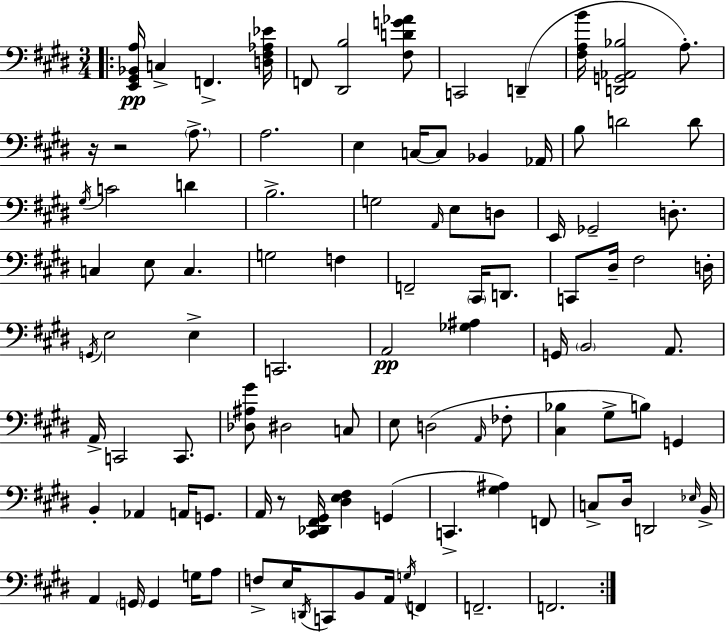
{
  \clef bass
  \numericTimeSignature
  \time 3/4
  \key e \major
  \repeat volta 2 { \bar ".|:" <e, gis, bes, a>16\pp c4-> f,4.-> <d fis aes ees'>16 | f,8 <dis, b>2 <fis d' g' aes'>8 | c,2 d,4--( | <fis a b'>16 <d, g, aes, bes>2 a8.-.) | \break r16 r2 \parenthesize a8.-> | a2. | e4 c16~ c8 bes,4 aes,16 | b8 d'2 d'8 | \break \acciaccatura { gis16 } c'2 d'4 | b2.-> | g2 \grace { a,16 } e8 d8 | e,16 ges,2-- d8.-. | \break c4 e8 c4. | g2 f4 | f,2-- \parenthesize cis,16 d,8. | c,8 dis16-- fis2 d16-. | \break \acciaccatura { g,16 } e2 e4-> | c,2. | a,2\pp <ges ais>4 | g,16 \parenthesize b,2 a,8. | \break a,16-> c,2 c,8. | <des ais gis'>8 dis2 c8 | e8 d2( \grace { a,16 } fes8-. | <cis bes>4 gis8-> b8) g,4 | \break b,4-. aes,4 a,16 g,8. | a,16 r8 <cis, des, fis, gis,>16 <dis e fis>4 g,4( | c,4.-> <gis ais>4) f,8 | c8-> dis16 d,2 \grace { ees16 } b,16-> | \break a,4 \parenthesize g,16 g,4 g16 a8 | f8-> e16 \acciaccatura { d,16 } c,8 b,8 a,16 \acciaccatura { g16 } f,4 | f,2.-- | f,2. | \break }
}